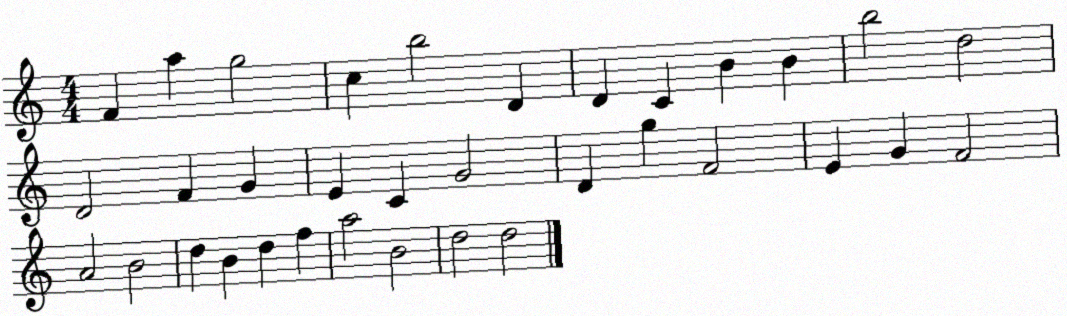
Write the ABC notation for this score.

X:1
T:
M:4/4
L:1/8
K:C
F2 a2 g4 | c2 b4 D2 | D2 C2 B2 B2 | b4 d4 |
D4 F2 G2 | E2 C2 G4 | D2 g2 F4 | E2 G2 F4 |
A4 B4 | d2 B2 d2 f2 | a4 B4 | d4 d4 |]